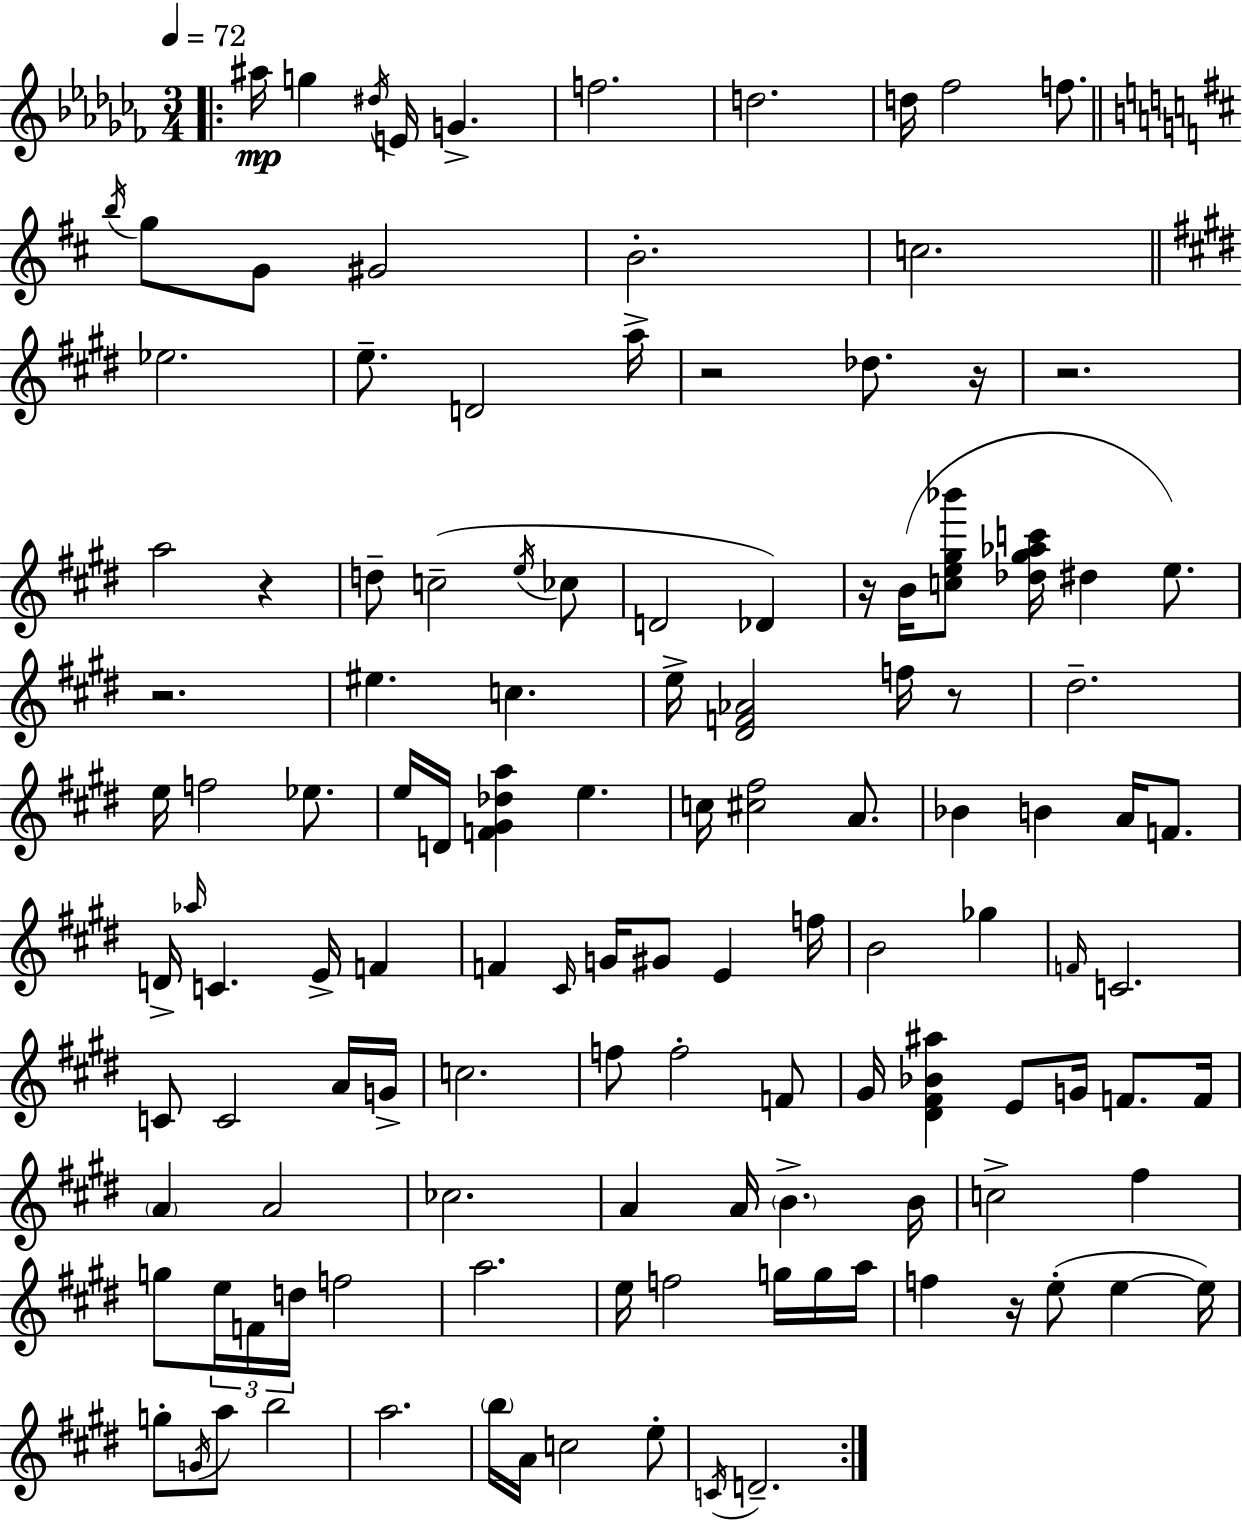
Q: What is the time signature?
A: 3/4